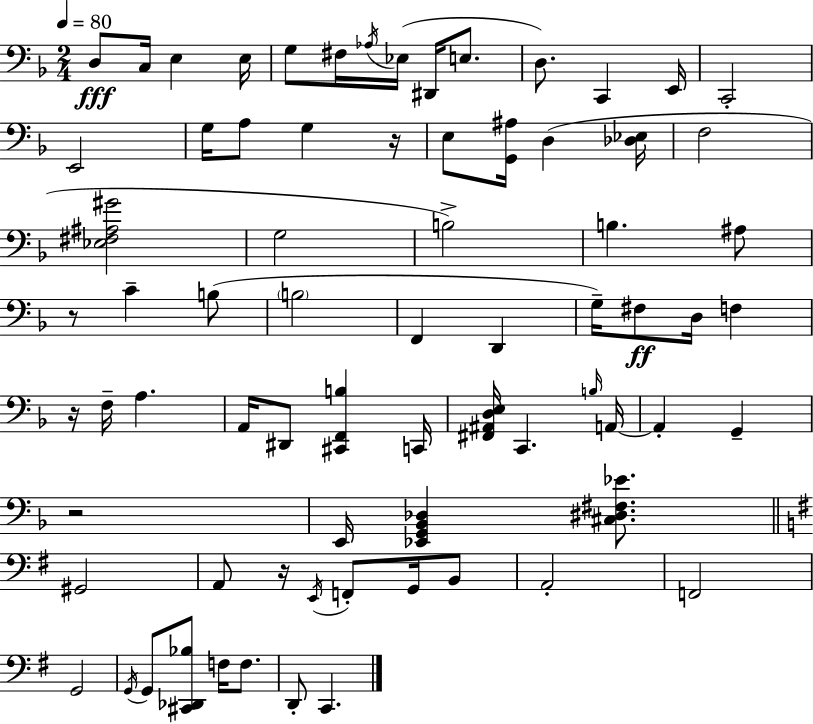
{
  \clef bass
  \numericTimeSignature
  \time 2/4
  \key d \minor
  \tempo 4 = 80
  d8\fff c16 e4 e16 | g8 fis16 \acciaccatura { aes16 } ees16( dis,16 e8. | d8.) c,4 e,16 | c,2-. | \break e,2 | g16 a8 g4 r16 | e8 <g, ais>16 d4( <des ees>16 | f2 | \break <ees fis ais gis'>2 | g2 | b2->) | b4. ais8 | \break r8 c'4-- b8( | \parenthesize b2 | f,4 d,4 | g16--) fis8\ff d16 f4 | \break r16 f16-- a4. | a,16 dis,8 <cis, f, b>4 c,16 | <fis, ais, d e>16 c,4. \grace { b16 } a,16~ | a,4-. g,4-- | \break r2 | e,16 <ees, g, bes, des>4 <cis dis fis ees'>8. | \bar "||" \break \key g \major gis,2 | a,8 r16 \acciaccatura { e,16 } f,8-. g,16 b,8 | a,2-. | f,2 | \break g,2 | \acciaccatura { g,16 } g,8 <cis, des, bes>8 f16 f8. | d,8-. c,4. | \bar "|."
}